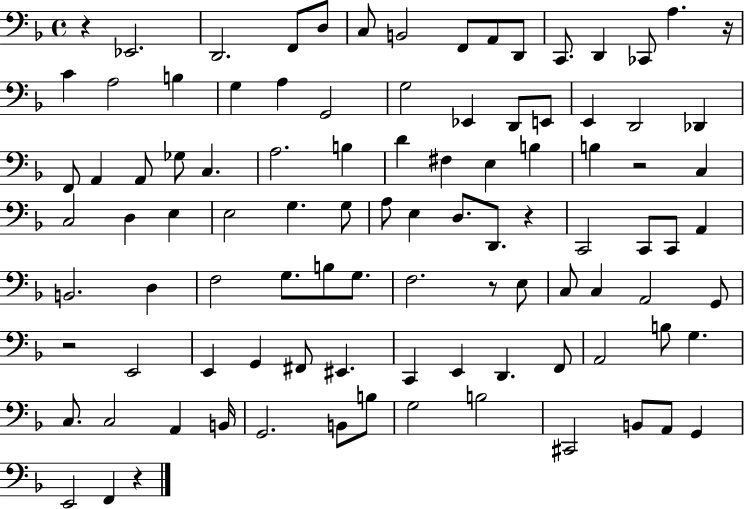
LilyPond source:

{
  \clef bass
  \time 4/4
  \defaultTimeSignature
  \key f \major
  r4 ees,2. | d,2. f,8 d8 | c8 b,2 f,8 a,8 d,8 | c,8. d,4 ces,8 a4. r16 | \break c'4 a2 b4 | g4 a4 g,2 | g2 ees,4 d,8 e,8 | e,4 d,2 des,4 | \break f,8 a,4 a,8 ges8 c4. | a2. b4 | d'4 fis4 e4 b4 | b4 r2 c4 | \break c2 d4 e4 | e2 g4. g8 | a8 e4 d8. d,8. r4 | c,2 c,8 c,8 a,4 | \break b,2. d4 | f2 g8. b8 g8. | f2. r8 e8 | c8 c4 a,2 g,8 | \break r2 e,2 | e,4 g,4 fis,8 eis,4. | c,4 e,4 d,4. f,8 | a,2 b8 g4. | \break c8. c2 a,4 b,16 | g,2. b,8 b8 | g2 b2 | cis,2 b,8 a,8 g,4 | \break e,2 f,4 r4 | \bar "|."
}